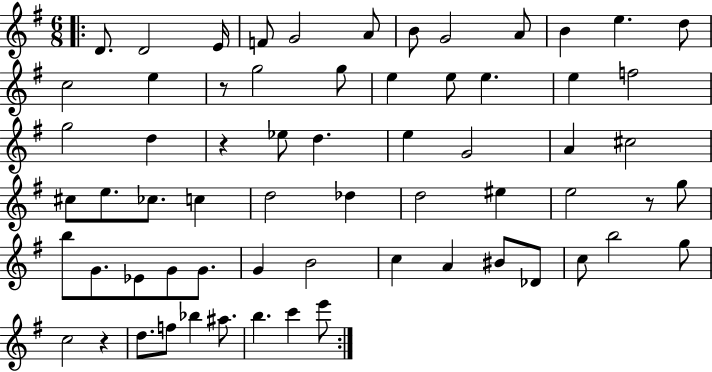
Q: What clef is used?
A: treble